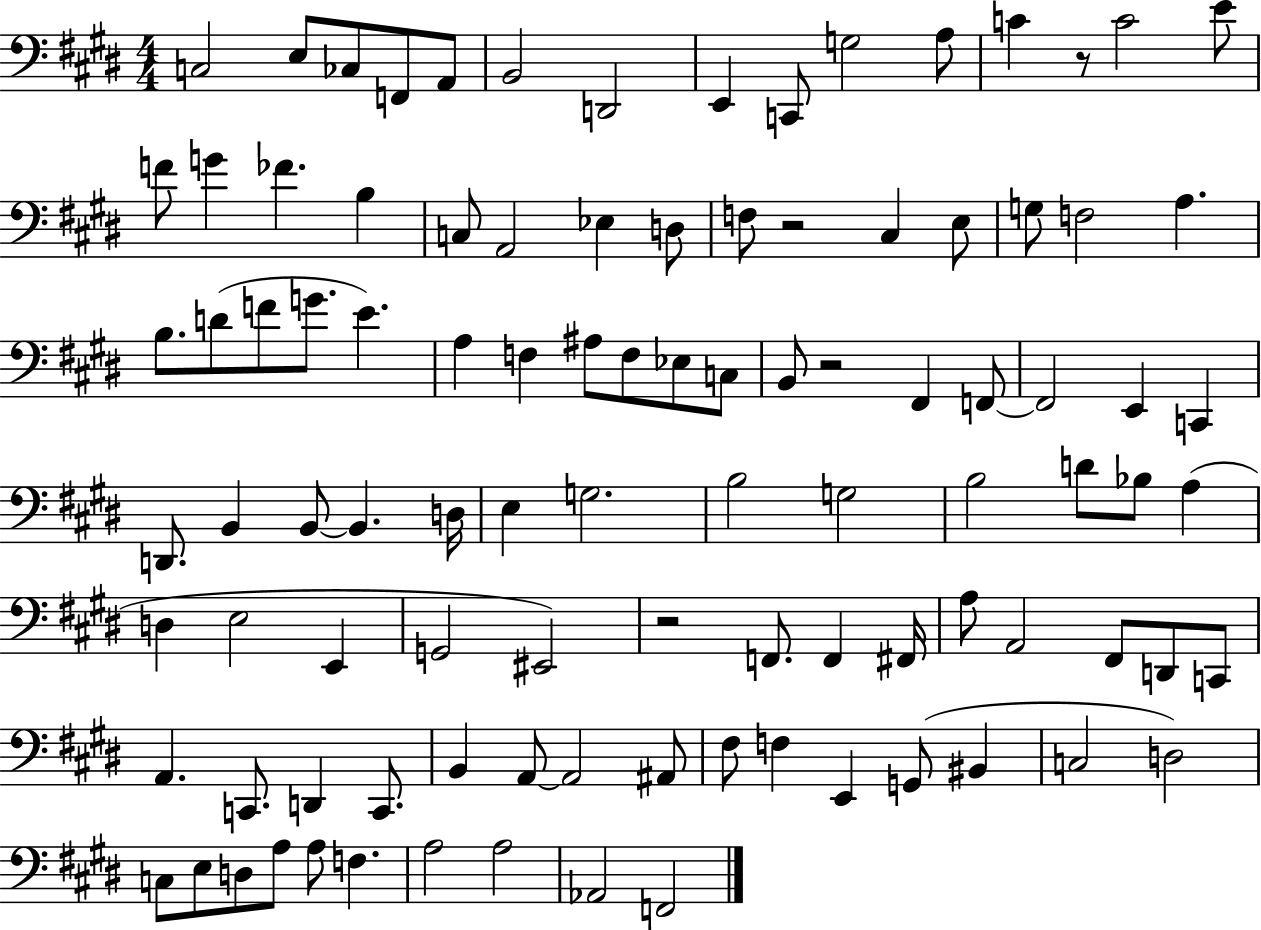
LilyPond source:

{
  \clef bass
  \numericTimeSignature
  \time 4/4
  \key e \major
  c2 e8 ces8 f,8 a,8 | b,2 d,2 | e,4 c,8 g2 a8 | c'4 r8 c'2 e'8 | \break f'8 g'4 fes'4. b4 | c8 a,2 ees4 d8 | f8 r2 cis4 e8 | g8 f2 a4. | \break b8. d'8( f'8 g'8. e'4.) | a4 f4 ais8 f8 ees8 c8 | b,8 r2 fis,4 f,8~ | f,2 e,4 c,4 | \break d,8. b,4 b,8~ b,4. d16 | e4 g2. | b2 g2 | b2 d'8 bes8 a4( | \break d4 e2 e,4 | g,2 eis,2) | r2 f,8. f,4 fis,16 | a8 a,2 fis,8 d,8 c,8 | \break a,4. c,8. d,4 c,8. | b,4 a,8~ a,2 ais,8 | fis8 f4 e,4 g,8( bis,4 | c2 d2) | \break c8 e8 d8 a8 a8 f4. | a2 a2 | aes,2 f,2 | \bar "|."
}